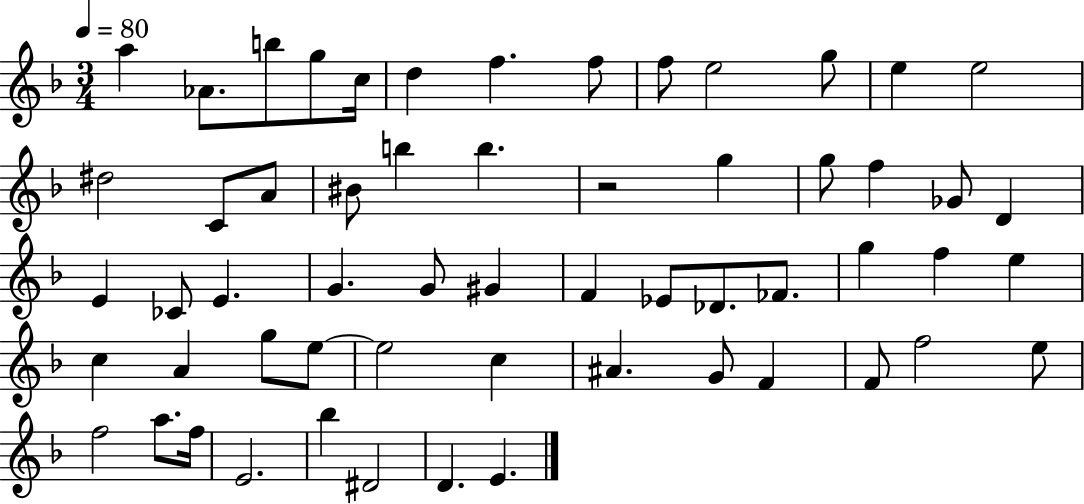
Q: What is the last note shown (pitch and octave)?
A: E4